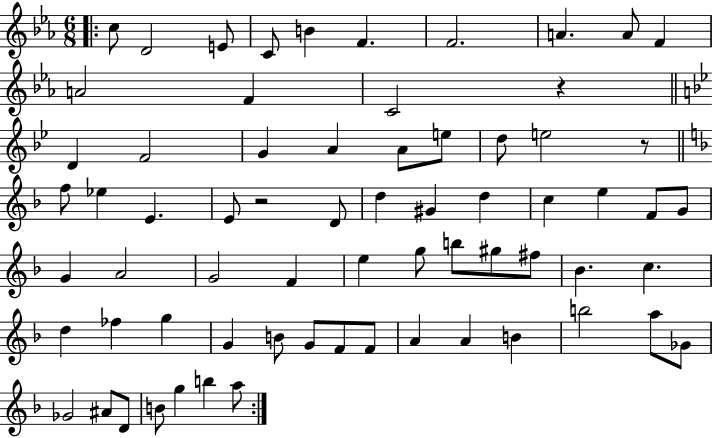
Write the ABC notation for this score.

X:1
T:
M:6/8
L:1/8
K:Eb
|: c D4 =E | C =B2 F3 | F6 | =A3 =A F2 |
=A4 F2 | C4 z2 ||
K:Gm
D2 F4 | G2 A2 A =e | d =e4 z ||
K:F
f _e2 =E3 | E z4 D | d2 ^G2 d2 | c2 e2 F G |
G2 A4 | G4 F2 | e2 g =b ^g ^f | B3 c3 |
d2 _f2 g2 | G2 =B G F F | A2 A2 =B2 | =b4 a _G |
_G4 ^A D | =B g2 =b2 a :|